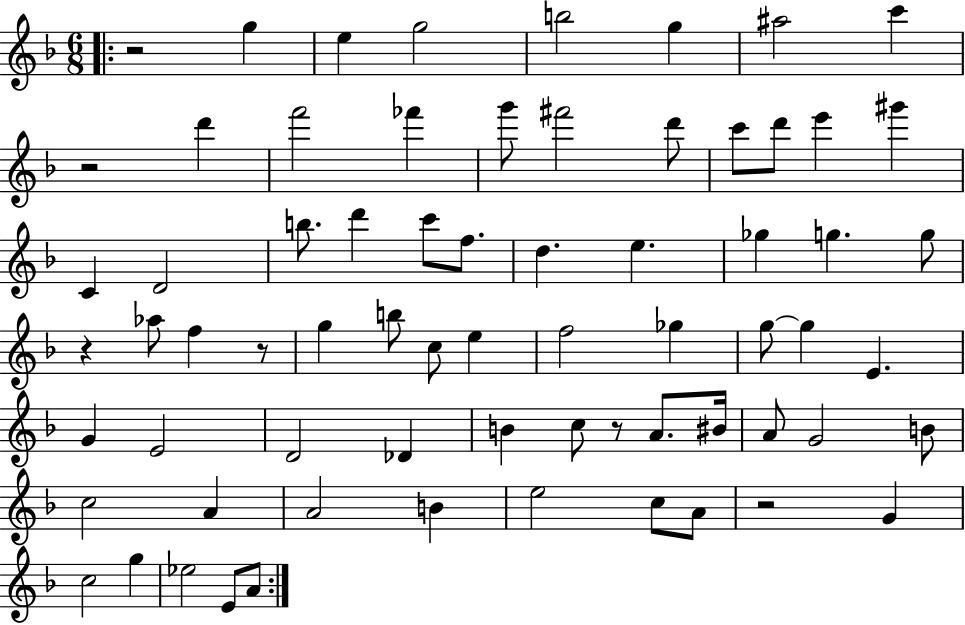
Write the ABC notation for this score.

X:1
T:
M:6/8
L:1/8
K:F
|: z4 g2 | e2 g4 | =b4 g2 | ^a4 c'2 |
z4 d'2 | f'4 _f'2 | g' ^f'4 d' | c' d' e'2 ^g'2 |
C2 D4 | =b3/2 d'2 c' f3/2 | d3 e3 | _g2 =g3 =g |
z2 _a f2 z | g2 =b c e2 | f4 _g2 | g- g2 E3 |
G2 E4 | D4 _D2 | =B2 c z A3/2 ^B/2 | A G4 =B |
c4 A2 | A4 =B2 | e4 c A | z4 G2 |
c4 g2 | _e4 =E A :|